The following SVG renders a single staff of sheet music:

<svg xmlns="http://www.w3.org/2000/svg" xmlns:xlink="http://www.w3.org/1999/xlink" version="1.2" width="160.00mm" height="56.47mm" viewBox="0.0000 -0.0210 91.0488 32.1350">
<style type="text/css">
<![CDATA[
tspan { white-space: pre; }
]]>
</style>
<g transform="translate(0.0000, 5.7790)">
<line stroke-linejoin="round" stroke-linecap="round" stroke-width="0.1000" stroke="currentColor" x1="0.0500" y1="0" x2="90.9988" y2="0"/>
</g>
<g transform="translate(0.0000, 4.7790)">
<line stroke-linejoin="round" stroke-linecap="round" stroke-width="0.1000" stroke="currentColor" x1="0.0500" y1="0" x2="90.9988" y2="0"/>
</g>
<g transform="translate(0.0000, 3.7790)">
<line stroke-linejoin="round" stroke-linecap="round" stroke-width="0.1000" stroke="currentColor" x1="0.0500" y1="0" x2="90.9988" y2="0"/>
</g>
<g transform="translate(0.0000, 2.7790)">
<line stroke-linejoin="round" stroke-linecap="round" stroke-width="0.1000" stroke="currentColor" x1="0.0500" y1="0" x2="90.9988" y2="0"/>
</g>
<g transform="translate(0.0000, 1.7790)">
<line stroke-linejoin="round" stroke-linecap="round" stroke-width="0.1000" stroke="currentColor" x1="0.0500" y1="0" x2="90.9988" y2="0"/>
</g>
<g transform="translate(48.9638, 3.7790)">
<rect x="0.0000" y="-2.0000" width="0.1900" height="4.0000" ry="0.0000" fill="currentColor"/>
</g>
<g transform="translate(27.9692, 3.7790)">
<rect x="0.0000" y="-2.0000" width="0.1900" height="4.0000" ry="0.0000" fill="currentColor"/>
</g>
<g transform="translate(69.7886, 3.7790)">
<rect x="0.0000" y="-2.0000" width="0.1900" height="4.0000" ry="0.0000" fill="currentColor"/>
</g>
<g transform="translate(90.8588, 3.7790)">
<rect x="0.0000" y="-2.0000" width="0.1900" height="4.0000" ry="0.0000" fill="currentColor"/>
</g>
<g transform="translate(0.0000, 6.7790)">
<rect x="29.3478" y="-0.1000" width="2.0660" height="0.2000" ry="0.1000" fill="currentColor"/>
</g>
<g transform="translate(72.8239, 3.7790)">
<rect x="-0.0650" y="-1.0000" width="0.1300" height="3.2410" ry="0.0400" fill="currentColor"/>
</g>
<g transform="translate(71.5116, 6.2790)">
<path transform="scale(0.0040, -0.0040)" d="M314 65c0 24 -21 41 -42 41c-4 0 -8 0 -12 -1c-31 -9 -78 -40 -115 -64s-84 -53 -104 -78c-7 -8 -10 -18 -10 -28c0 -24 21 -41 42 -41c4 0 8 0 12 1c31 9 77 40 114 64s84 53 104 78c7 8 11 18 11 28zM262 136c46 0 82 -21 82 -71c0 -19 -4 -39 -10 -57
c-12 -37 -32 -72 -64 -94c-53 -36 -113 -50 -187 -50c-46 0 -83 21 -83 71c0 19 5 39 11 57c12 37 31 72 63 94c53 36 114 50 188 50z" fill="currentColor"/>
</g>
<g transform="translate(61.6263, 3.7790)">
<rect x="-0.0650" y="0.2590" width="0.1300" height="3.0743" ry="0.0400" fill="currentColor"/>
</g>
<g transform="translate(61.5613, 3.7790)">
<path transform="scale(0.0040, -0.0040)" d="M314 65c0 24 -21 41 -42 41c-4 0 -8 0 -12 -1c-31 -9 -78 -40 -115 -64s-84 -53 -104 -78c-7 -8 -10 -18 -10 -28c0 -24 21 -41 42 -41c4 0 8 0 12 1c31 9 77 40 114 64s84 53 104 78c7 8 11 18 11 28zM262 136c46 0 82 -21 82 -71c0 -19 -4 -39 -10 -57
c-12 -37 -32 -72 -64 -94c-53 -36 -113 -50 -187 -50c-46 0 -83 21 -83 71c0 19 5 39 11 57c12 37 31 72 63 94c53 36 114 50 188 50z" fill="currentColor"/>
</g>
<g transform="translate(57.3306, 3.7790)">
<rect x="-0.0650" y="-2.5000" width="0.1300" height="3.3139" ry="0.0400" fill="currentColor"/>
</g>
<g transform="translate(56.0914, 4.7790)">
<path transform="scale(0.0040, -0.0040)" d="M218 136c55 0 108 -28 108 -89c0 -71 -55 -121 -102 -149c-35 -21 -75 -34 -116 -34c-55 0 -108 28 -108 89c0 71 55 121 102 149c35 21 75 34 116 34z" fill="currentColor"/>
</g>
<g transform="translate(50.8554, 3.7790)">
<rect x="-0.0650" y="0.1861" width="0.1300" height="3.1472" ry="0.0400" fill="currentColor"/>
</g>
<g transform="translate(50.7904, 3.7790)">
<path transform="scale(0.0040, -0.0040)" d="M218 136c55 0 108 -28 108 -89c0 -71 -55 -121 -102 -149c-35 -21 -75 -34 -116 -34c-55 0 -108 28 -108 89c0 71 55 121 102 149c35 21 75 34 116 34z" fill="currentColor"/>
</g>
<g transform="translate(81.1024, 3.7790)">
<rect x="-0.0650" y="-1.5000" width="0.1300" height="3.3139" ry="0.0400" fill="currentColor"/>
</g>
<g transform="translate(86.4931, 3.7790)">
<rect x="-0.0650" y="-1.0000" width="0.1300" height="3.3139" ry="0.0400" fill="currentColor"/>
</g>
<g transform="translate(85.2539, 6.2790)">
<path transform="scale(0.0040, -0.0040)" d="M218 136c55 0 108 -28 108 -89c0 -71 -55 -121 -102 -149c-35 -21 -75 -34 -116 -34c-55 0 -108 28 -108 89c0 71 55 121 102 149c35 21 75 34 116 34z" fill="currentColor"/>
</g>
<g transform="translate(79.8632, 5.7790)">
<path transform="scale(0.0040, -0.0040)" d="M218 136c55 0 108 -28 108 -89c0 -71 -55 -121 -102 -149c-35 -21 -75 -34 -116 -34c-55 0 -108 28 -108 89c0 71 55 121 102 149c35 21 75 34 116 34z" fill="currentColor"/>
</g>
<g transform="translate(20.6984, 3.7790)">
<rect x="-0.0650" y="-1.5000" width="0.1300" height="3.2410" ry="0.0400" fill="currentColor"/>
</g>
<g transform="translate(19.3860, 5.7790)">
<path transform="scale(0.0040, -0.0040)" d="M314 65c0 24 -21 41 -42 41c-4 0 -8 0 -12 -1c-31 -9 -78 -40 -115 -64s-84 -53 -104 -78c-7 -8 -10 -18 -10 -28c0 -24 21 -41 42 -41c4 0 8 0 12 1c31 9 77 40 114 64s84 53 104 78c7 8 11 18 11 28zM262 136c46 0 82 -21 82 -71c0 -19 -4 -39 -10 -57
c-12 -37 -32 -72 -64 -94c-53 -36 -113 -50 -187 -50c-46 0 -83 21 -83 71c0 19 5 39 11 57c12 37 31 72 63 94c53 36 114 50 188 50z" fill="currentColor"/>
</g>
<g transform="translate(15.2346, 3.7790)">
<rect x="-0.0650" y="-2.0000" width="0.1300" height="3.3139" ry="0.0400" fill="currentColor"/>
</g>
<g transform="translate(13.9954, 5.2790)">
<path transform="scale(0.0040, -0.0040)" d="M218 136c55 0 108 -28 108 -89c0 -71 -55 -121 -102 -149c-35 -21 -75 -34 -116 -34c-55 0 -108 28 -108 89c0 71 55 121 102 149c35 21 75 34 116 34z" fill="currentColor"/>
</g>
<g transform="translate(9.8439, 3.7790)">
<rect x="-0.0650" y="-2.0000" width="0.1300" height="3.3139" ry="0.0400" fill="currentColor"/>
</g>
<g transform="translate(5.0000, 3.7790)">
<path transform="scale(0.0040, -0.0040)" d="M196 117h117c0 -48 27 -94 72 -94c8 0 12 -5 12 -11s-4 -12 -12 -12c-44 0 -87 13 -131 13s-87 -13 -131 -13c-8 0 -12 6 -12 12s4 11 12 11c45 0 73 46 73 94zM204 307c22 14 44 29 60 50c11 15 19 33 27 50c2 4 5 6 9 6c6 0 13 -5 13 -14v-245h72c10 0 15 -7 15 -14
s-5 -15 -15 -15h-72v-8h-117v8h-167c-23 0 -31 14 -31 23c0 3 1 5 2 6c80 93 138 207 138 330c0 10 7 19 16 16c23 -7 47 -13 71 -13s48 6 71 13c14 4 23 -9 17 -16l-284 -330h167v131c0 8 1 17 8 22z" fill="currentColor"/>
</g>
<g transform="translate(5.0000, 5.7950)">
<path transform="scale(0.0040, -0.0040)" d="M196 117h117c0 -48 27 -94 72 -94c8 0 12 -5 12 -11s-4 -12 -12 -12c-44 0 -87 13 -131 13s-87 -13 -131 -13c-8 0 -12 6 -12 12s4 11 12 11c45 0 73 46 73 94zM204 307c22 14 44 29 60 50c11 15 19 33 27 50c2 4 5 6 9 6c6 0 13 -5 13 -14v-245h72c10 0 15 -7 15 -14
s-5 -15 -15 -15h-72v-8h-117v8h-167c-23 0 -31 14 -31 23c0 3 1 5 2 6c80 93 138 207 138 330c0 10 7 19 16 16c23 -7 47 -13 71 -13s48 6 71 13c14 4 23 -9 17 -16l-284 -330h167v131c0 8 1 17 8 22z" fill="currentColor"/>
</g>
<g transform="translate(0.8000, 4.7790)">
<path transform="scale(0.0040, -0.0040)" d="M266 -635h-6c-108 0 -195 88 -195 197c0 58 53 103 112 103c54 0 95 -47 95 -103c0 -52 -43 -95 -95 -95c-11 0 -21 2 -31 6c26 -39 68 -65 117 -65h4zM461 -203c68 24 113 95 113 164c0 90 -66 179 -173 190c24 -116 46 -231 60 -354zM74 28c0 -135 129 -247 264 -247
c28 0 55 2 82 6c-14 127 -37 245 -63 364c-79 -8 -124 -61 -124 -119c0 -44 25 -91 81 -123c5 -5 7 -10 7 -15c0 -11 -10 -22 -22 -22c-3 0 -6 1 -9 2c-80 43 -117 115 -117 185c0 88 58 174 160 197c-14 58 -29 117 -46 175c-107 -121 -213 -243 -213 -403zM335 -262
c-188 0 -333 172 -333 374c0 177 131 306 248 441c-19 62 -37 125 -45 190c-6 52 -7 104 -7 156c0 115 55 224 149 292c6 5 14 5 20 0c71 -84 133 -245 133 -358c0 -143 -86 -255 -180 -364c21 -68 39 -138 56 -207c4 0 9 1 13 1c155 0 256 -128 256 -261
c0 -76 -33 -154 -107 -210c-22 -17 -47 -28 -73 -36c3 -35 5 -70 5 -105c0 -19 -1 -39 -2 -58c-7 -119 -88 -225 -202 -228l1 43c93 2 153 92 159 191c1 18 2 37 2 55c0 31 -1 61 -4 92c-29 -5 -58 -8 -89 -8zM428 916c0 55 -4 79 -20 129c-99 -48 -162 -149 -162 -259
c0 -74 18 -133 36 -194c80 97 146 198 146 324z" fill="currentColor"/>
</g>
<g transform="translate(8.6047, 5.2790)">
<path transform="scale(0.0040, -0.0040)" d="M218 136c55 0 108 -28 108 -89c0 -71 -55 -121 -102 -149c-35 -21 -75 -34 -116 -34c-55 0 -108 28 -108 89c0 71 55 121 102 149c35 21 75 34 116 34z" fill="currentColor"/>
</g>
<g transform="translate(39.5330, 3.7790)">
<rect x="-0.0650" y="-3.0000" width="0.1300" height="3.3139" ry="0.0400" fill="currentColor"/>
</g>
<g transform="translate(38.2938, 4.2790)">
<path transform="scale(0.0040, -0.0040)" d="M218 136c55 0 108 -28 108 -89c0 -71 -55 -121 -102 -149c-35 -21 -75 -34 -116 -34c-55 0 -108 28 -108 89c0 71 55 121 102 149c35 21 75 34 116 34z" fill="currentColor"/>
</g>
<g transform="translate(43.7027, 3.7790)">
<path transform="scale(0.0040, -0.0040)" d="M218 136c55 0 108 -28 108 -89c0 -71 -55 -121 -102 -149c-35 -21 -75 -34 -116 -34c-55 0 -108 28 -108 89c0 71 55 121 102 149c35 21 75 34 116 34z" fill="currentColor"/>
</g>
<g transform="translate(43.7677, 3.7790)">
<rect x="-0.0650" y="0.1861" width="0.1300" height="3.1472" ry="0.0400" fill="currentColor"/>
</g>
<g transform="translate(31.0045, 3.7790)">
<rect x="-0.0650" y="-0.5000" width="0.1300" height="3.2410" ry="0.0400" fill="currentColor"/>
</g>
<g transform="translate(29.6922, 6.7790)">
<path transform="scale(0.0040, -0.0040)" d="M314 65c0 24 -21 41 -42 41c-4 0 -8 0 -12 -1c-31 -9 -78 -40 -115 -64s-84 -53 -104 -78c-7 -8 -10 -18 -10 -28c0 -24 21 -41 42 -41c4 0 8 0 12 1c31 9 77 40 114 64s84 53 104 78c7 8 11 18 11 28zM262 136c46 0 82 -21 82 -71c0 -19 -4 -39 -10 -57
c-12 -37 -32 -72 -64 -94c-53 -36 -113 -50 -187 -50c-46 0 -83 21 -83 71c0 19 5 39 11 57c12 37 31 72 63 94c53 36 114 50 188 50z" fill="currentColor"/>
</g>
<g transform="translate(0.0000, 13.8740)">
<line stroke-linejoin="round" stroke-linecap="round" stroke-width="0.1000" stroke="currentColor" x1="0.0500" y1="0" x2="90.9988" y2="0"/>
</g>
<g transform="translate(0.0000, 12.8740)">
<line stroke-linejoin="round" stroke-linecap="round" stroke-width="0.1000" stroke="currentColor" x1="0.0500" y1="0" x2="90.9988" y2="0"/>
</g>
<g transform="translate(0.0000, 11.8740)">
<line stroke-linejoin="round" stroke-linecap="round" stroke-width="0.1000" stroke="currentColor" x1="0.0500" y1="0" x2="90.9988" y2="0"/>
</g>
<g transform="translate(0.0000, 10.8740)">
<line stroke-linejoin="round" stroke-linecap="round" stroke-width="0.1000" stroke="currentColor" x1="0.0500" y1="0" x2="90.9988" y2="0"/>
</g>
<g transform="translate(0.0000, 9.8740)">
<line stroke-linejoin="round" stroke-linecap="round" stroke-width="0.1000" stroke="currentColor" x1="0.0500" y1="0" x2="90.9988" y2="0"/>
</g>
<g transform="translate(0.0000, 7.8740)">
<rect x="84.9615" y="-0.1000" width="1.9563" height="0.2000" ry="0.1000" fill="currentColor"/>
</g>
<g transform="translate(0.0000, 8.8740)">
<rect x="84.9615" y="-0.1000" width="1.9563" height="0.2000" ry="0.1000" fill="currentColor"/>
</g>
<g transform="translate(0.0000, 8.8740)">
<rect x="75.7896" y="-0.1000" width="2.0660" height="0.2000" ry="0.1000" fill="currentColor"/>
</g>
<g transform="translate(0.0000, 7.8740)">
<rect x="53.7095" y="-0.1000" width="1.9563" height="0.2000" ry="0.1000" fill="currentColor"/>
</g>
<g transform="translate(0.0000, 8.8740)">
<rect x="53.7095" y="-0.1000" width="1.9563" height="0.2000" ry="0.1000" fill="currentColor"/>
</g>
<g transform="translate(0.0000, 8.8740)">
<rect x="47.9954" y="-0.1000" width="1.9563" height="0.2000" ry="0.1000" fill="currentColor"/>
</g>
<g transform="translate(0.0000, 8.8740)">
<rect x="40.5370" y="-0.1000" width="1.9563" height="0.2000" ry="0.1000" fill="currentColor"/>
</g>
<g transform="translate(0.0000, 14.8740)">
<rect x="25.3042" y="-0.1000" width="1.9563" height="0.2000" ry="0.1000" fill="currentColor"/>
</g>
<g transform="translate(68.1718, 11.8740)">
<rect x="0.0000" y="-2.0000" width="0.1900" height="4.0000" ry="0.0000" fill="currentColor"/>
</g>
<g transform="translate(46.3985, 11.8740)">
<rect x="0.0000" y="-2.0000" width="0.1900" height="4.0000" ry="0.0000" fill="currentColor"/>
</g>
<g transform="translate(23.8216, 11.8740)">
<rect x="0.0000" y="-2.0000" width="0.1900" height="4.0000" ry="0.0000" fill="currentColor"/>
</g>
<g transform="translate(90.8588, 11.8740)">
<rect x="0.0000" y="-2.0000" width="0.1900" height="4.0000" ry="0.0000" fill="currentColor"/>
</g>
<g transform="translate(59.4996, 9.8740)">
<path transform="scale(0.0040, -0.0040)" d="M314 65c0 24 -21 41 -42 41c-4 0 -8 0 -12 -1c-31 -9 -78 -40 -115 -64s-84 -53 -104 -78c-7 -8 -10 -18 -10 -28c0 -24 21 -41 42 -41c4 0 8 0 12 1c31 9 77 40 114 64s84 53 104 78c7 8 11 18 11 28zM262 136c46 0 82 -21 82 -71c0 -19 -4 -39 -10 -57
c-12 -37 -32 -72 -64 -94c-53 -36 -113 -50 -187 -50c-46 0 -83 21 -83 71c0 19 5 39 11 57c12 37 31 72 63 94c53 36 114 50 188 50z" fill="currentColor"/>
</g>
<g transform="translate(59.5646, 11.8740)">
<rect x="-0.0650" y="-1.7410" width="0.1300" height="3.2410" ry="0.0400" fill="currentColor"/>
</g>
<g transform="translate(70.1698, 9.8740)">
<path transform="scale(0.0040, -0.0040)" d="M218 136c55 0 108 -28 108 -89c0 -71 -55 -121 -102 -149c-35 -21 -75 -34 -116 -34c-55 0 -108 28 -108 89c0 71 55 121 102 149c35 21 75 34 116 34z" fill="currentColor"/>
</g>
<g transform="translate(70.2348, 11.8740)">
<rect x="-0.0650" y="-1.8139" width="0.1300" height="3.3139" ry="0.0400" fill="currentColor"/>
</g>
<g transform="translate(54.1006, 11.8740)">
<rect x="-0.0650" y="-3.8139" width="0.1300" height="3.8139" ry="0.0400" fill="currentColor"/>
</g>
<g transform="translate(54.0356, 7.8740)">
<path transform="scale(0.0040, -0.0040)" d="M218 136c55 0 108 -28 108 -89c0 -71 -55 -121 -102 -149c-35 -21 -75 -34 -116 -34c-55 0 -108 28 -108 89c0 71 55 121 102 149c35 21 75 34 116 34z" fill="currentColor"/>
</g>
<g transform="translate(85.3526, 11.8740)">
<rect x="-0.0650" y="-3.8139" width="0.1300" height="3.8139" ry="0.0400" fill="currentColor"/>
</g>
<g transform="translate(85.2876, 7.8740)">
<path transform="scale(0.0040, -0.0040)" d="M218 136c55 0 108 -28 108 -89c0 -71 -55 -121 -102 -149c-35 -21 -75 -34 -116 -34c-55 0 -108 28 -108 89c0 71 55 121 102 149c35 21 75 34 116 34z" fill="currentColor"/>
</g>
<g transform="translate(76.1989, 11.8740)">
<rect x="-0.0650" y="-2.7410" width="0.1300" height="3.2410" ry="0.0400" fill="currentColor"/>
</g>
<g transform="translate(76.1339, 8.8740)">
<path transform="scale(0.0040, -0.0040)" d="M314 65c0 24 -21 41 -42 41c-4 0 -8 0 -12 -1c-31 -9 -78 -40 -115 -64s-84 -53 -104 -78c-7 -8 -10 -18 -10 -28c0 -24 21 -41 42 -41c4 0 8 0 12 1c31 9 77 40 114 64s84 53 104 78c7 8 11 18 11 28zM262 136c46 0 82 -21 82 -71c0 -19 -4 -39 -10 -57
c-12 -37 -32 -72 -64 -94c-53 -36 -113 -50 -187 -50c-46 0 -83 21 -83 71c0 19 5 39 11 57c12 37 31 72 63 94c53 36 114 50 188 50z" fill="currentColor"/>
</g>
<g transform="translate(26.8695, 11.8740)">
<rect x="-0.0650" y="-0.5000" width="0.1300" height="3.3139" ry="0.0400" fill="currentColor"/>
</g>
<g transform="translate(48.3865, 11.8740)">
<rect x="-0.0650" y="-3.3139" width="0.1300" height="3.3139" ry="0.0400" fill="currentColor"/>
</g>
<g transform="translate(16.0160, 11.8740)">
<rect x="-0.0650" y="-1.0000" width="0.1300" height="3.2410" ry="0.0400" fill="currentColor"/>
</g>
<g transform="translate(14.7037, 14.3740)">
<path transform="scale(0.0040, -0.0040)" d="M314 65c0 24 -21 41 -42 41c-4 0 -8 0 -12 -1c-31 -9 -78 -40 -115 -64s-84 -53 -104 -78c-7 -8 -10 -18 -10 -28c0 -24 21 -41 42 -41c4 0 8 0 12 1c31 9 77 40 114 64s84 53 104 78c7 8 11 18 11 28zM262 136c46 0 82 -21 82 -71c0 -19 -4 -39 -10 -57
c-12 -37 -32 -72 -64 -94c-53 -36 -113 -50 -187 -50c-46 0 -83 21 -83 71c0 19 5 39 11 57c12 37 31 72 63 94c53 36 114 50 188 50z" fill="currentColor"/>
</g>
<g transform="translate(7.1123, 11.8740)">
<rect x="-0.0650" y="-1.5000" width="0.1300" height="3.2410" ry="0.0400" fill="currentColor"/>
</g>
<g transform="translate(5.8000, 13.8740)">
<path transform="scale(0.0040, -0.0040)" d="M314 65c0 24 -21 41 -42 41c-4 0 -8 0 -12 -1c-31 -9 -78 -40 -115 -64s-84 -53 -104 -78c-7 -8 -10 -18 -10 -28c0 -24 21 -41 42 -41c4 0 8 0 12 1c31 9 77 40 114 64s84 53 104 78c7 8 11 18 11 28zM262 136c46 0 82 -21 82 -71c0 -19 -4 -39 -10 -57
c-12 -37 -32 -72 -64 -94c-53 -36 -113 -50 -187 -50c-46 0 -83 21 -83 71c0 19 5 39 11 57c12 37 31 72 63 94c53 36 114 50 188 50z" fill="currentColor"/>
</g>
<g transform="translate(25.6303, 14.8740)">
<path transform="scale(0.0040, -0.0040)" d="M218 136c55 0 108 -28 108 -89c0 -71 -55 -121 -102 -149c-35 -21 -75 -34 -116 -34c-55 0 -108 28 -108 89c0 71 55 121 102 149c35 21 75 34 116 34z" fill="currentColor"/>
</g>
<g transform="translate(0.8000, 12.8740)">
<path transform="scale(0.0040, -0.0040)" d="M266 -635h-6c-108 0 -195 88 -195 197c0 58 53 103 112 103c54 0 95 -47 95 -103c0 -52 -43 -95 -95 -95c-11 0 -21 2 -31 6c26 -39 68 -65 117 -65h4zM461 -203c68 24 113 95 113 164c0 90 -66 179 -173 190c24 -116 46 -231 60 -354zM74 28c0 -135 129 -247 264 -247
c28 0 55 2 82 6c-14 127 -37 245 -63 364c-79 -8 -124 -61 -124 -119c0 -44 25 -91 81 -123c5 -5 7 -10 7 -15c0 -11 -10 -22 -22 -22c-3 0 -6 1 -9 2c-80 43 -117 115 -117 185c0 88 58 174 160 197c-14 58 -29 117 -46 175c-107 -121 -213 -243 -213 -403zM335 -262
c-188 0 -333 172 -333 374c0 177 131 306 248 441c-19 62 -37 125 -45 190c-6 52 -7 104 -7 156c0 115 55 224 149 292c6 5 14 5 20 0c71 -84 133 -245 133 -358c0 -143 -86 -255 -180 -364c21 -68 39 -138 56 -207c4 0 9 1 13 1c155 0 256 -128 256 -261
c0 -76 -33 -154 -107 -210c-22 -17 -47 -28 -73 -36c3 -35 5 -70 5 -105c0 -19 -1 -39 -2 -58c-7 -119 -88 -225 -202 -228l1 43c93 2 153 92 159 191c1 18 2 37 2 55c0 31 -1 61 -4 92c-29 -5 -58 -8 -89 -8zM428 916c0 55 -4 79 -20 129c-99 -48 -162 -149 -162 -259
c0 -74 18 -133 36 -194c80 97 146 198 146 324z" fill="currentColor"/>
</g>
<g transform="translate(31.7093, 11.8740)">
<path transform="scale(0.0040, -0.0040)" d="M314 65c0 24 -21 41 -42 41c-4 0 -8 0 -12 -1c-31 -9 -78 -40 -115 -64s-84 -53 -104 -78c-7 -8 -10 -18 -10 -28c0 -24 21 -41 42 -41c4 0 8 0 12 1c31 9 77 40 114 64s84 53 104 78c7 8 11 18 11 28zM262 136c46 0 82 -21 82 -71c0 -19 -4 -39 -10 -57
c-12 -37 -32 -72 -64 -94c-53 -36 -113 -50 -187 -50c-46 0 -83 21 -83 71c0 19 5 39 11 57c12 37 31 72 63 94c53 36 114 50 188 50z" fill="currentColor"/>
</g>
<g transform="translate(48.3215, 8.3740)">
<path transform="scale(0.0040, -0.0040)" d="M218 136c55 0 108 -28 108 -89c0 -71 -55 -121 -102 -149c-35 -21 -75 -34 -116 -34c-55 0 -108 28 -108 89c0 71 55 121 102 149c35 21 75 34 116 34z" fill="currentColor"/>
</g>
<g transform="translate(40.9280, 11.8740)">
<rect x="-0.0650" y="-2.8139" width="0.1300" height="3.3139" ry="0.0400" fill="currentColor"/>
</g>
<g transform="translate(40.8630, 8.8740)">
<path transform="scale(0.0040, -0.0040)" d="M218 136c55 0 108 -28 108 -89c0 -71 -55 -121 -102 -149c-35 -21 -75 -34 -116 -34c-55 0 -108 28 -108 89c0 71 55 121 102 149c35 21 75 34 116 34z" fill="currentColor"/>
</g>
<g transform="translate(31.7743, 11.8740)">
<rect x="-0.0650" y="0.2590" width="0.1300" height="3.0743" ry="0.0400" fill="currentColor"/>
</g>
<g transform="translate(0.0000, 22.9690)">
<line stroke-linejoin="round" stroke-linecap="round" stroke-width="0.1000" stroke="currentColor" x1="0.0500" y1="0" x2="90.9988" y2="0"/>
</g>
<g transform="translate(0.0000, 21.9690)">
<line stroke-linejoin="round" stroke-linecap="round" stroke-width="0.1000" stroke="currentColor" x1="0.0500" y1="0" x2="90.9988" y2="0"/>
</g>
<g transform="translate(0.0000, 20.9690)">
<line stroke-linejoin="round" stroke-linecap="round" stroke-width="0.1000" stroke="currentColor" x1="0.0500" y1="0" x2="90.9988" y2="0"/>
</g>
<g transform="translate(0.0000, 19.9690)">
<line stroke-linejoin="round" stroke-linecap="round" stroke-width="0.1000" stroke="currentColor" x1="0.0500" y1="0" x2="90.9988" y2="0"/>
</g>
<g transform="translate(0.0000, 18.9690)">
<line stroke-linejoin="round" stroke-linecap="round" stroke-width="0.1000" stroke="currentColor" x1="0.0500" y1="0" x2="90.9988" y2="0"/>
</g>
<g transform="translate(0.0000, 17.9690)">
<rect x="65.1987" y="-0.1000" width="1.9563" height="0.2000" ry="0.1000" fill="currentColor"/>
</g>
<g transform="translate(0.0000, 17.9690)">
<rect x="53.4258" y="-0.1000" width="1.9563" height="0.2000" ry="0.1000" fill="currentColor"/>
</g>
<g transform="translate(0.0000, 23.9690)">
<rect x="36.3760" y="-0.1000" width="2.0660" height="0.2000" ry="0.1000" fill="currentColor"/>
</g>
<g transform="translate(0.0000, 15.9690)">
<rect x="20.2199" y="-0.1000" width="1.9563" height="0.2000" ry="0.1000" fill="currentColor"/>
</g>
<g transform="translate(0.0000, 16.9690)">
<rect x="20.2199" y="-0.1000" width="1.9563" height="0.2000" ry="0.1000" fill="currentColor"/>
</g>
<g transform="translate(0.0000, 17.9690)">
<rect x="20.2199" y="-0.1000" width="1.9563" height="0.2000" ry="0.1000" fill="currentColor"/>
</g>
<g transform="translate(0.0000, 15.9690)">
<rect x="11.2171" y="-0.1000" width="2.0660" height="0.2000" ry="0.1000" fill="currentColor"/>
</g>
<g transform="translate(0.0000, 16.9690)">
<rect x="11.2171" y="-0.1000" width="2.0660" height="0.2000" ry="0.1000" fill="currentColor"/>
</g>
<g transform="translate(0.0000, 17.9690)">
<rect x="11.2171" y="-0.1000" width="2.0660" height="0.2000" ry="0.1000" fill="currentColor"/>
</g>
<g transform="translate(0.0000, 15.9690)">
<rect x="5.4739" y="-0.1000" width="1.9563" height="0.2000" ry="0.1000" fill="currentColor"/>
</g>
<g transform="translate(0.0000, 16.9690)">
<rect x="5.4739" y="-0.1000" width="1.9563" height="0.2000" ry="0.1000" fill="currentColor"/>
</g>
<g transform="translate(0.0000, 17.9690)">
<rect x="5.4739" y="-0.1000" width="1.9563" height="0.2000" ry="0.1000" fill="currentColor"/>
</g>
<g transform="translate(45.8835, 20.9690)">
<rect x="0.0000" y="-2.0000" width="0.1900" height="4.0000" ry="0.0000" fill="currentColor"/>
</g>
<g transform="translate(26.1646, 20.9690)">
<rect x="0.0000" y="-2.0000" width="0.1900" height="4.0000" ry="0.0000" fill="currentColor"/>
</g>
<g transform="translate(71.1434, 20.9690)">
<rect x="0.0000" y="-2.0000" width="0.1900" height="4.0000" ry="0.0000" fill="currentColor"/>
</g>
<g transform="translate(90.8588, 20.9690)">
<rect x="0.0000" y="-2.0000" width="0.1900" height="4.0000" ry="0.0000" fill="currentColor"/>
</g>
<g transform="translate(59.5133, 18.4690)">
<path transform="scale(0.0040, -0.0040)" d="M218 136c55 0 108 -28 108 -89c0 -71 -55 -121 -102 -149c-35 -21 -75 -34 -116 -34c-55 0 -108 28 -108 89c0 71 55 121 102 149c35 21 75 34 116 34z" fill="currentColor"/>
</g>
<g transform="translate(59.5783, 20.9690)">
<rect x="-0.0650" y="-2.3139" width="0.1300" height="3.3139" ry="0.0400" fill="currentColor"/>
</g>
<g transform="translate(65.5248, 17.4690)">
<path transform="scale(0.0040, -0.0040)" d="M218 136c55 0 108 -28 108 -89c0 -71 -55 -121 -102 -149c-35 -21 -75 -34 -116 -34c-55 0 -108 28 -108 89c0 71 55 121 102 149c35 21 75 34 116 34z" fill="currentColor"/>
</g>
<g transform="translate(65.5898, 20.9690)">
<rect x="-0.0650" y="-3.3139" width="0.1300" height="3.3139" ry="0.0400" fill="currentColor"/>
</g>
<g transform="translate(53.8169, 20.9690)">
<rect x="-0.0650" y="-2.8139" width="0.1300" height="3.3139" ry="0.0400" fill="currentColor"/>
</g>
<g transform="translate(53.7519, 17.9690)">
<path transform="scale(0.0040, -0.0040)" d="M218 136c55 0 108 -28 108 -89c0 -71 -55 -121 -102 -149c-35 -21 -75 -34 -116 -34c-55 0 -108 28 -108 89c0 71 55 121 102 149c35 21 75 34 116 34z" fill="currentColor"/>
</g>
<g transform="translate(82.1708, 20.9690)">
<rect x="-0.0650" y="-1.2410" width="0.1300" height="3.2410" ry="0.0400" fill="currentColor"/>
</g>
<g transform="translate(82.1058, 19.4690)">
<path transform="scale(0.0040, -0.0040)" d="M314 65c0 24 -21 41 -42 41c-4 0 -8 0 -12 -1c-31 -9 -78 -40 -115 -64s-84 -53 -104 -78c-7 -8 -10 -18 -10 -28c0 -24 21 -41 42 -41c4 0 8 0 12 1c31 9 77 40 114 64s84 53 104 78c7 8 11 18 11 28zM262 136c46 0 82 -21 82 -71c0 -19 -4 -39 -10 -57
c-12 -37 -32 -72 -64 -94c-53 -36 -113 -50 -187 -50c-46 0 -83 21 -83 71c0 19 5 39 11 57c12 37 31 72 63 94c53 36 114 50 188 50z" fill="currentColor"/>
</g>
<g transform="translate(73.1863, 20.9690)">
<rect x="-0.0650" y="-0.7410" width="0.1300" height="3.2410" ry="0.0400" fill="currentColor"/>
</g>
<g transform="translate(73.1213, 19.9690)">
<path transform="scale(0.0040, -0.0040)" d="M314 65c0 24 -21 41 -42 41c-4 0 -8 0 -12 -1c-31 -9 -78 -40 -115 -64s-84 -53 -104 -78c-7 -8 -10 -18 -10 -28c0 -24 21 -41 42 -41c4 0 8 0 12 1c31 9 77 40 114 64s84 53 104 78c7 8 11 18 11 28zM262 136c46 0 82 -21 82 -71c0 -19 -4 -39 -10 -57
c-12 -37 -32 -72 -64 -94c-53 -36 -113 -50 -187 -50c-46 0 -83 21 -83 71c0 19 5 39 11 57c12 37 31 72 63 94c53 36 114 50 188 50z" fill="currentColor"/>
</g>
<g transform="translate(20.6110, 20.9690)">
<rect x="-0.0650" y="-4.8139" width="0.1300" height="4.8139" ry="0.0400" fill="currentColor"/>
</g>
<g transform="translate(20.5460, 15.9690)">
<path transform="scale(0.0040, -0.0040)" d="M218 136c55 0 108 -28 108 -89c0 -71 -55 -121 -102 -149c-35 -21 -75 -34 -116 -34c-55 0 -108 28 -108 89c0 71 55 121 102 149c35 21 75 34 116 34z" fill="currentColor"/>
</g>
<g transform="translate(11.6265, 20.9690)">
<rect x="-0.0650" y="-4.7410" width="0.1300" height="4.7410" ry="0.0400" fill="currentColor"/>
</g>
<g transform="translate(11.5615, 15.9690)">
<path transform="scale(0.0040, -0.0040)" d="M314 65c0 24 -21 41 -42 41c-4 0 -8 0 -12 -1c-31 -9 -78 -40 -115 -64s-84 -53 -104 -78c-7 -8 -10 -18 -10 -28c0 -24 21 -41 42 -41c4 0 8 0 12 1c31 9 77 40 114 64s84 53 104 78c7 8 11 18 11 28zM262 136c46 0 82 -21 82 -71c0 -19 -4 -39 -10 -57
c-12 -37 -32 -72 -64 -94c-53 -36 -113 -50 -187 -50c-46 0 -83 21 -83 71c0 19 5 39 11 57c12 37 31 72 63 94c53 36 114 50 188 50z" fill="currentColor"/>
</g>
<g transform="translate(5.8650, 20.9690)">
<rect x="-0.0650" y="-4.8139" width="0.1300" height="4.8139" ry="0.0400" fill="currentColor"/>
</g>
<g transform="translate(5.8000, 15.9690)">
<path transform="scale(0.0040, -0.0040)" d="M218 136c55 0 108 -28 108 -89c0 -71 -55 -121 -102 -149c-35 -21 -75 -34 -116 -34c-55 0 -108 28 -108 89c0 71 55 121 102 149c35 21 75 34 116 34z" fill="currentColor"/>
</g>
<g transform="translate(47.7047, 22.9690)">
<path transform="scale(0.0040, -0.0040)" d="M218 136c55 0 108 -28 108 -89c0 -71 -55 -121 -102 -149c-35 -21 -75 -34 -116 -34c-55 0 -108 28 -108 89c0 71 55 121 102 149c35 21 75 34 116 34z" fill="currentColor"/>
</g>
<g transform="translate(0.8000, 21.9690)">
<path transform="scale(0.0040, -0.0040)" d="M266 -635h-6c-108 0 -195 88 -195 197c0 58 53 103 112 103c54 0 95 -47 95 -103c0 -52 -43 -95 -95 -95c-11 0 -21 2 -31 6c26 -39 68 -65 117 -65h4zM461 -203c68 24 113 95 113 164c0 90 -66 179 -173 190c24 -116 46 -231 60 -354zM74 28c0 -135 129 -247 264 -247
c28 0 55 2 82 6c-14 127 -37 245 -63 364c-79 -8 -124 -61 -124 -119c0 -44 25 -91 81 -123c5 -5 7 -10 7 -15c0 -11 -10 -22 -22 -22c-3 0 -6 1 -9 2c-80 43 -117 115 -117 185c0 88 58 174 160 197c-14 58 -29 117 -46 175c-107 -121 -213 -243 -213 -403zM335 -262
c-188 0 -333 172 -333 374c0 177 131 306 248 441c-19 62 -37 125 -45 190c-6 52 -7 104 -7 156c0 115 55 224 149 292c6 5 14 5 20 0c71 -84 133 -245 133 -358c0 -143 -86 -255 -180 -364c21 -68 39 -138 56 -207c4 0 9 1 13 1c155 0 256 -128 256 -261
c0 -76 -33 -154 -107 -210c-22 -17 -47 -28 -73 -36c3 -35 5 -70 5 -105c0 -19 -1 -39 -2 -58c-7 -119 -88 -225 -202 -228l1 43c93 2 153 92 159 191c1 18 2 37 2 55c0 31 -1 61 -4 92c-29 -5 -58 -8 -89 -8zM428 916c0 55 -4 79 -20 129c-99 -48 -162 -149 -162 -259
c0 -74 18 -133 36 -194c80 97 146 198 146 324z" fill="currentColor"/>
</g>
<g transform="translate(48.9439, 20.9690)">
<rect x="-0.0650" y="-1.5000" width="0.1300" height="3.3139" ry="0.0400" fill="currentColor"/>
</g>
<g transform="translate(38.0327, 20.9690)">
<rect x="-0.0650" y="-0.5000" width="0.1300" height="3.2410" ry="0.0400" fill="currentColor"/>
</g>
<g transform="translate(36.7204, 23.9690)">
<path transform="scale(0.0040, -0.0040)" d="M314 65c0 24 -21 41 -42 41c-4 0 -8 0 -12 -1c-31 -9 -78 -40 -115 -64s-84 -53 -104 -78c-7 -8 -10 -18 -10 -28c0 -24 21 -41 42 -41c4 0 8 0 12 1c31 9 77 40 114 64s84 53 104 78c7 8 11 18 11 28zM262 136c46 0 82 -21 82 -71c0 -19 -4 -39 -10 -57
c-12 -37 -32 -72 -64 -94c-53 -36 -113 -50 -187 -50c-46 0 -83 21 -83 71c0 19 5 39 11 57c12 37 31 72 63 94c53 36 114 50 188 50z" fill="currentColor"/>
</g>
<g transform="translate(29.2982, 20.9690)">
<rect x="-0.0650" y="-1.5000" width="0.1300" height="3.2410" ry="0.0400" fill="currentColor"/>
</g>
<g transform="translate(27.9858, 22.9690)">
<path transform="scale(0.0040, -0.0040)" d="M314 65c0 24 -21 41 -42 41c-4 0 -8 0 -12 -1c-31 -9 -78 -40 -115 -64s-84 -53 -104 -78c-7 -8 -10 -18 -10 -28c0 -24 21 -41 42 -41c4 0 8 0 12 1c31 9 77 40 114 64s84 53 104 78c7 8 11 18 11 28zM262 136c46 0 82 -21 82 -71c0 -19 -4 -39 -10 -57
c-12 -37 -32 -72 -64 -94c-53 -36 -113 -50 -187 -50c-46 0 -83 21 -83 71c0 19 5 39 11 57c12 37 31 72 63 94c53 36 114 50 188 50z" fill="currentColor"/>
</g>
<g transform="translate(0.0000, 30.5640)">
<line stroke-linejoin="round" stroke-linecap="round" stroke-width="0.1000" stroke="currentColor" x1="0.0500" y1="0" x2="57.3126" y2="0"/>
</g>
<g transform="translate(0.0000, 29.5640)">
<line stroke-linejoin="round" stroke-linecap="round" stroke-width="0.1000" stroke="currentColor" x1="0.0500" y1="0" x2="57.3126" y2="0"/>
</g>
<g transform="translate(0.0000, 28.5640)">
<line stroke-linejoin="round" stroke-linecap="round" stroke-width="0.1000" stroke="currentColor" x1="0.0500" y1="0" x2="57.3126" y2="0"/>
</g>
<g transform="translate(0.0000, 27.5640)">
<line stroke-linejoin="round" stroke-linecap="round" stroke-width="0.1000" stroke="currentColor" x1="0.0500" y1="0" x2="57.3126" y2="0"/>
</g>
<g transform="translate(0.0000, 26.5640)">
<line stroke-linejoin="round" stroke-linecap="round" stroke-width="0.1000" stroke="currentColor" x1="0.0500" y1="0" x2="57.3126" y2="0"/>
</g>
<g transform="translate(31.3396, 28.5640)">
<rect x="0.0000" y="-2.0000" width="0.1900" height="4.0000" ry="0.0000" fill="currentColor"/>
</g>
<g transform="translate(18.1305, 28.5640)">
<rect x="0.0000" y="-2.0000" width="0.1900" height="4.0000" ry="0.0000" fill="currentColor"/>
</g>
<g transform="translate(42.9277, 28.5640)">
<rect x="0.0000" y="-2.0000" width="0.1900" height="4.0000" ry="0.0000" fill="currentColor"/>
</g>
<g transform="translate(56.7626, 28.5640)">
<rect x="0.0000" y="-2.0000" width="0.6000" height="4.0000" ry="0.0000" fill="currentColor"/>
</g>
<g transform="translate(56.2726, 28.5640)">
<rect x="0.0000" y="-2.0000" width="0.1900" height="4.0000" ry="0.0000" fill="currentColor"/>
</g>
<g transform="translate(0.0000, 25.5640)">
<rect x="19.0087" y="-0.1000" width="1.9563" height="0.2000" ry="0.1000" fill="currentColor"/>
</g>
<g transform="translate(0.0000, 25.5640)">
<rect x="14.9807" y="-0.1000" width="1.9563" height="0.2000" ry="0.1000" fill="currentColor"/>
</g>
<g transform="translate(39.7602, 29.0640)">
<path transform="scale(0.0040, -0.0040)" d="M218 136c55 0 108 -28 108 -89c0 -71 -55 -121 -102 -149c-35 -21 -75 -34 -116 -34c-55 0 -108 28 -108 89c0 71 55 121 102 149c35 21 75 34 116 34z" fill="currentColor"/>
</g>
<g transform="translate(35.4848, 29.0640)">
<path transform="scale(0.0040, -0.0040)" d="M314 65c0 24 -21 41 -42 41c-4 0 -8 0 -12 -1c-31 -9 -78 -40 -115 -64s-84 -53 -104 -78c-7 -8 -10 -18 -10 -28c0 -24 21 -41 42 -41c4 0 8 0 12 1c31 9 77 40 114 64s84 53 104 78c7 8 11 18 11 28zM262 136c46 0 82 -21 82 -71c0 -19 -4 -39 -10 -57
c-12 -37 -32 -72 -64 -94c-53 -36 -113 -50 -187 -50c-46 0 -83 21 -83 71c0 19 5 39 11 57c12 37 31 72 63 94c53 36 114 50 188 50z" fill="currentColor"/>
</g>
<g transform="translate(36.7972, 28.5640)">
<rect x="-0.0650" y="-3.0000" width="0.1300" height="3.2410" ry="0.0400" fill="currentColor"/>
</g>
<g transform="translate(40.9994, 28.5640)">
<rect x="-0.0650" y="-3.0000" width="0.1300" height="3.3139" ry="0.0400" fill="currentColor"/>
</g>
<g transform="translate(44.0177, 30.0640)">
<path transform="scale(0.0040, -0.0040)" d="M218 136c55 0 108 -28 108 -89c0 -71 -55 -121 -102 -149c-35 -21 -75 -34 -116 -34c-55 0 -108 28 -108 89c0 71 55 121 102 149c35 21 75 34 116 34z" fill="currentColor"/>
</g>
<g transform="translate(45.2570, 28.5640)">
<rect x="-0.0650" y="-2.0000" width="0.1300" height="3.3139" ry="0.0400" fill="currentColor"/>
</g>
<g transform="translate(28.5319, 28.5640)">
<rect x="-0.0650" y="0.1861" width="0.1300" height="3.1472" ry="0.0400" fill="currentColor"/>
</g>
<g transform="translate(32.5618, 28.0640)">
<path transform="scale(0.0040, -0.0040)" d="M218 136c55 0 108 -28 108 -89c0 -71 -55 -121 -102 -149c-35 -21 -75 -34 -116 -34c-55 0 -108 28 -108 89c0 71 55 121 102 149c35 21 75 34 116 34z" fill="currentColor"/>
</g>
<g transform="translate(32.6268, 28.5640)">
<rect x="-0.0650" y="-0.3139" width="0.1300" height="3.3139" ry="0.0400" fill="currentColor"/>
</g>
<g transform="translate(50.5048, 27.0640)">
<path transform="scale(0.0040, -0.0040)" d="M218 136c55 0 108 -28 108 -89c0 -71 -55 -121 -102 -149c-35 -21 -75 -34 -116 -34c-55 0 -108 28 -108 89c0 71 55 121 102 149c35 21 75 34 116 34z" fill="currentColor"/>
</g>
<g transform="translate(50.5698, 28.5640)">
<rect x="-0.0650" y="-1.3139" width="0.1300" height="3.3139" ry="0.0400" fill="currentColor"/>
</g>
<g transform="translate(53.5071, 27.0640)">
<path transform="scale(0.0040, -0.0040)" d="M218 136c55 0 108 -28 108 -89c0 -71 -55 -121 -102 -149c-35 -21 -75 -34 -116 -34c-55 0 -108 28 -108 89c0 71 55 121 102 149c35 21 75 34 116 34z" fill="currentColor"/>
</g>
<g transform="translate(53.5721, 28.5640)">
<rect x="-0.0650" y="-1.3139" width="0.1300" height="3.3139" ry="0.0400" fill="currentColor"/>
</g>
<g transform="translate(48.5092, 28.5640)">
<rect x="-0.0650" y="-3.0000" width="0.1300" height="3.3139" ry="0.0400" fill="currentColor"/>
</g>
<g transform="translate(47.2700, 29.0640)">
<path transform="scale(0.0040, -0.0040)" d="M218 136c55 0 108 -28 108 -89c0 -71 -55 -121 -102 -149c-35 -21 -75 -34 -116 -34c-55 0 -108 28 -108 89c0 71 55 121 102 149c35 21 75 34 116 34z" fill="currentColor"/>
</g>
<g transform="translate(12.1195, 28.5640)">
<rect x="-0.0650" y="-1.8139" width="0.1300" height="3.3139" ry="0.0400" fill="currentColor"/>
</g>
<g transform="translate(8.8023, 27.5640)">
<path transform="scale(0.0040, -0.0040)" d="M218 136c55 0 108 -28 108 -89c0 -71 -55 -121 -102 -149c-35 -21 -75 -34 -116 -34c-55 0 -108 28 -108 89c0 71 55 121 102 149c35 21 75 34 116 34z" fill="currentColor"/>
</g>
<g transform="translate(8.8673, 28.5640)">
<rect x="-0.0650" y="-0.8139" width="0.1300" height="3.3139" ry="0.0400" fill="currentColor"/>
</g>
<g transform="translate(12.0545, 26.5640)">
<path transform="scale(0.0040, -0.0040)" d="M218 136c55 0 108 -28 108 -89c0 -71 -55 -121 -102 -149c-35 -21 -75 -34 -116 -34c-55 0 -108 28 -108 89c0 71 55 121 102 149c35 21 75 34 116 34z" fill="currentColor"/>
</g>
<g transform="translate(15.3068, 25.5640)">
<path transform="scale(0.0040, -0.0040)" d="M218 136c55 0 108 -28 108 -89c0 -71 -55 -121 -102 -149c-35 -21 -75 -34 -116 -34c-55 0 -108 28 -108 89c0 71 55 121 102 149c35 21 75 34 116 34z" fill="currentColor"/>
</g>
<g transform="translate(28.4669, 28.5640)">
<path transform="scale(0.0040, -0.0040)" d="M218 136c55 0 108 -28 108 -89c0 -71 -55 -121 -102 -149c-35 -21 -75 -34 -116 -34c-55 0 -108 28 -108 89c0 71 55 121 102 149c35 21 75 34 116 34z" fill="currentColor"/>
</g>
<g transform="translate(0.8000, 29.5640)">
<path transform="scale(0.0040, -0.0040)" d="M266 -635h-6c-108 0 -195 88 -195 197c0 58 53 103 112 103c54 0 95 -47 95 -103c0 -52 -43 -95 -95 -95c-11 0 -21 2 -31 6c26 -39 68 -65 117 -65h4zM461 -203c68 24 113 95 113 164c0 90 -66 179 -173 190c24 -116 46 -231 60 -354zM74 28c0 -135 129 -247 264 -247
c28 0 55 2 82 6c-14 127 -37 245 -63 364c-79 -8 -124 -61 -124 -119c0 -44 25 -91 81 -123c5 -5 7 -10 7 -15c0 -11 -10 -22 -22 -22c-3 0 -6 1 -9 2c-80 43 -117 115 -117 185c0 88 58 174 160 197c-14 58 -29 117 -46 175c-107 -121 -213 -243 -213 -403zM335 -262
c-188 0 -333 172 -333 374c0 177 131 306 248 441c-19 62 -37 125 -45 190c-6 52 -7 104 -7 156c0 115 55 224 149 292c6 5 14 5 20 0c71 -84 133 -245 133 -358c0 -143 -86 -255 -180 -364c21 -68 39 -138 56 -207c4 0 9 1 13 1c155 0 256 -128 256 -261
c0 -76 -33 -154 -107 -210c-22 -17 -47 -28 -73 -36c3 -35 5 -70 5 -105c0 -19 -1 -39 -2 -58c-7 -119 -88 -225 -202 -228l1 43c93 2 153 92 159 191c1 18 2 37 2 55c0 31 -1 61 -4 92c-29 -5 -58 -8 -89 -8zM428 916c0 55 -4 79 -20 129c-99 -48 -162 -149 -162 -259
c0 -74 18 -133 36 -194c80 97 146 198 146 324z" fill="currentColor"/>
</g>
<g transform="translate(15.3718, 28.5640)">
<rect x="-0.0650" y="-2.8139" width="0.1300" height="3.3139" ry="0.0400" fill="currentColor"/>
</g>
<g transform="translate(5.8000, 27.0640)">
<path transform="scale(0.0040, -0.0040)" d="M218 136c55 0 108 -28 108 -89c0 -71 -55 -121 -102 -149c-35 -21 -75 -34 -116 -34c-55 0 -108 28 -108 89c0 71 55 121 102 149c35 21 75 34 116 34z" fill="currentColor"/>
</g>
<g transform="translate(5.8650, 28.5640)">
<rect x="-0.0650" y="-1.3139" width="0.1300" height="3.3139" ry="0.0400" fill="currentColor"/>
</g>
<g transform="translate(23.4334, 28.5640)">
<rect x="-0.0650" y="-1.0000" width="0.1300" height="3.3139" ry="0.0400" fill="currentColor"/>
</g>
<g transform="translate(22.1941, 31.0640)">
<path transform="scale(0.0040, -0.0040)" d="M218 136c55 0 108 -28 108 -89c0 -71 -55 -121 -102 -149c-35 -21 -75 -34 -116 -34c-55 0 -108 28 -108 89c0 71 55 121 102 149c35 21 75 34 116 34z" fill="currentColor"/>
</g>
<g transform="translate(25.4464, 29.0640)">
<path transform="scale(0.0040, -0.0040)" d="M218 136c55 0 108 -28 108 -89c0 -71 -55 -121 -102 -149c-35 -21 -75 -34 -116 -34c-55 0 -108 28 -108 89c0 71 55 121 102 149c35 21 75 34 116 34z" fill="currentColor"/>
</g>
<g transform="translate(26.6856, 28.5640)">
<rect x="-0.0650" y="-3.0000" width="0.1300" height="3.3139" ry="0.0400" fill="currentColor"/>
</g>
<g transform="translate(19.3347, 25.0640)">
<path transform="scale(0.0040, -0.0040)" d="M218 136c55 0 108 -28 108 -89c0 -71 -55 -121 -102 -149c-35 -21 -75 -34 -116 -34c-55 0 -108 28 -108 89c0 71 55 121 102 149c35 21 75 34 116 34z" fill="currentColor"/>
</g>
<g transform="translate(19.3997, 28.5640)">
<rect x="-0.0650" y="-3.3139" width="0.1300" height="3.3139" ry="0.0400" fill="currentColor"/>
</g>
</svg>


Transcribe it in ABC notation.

X:1
T:
M:4/4
L:1/8
K:C
F2 F2 E4 | C4 A2 B2 | B2 G2 B4 | D4 E2 D2 |
E4 D4 | C2 B4 a2 | b2 c'2 f4 | f2 a4 c'2 |
e'2 e'4 e'2 | E4 C4 | E2 a2 g2 b2 | d4 e4 |
e2 d2 f2 a2 | b2 D2 A2 B2 | c2 A4 A2 | F2 A2 e2 e2 |]